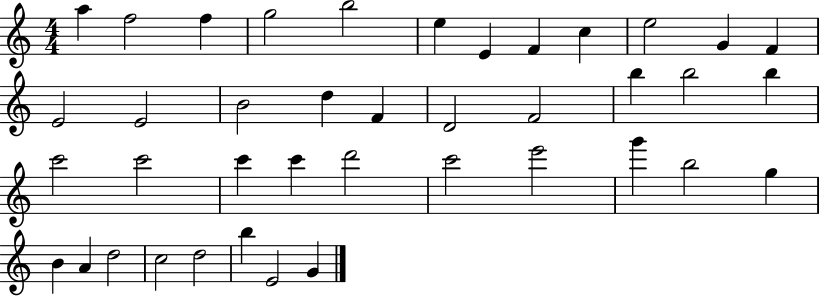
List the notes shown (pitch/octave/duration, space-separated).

A5/q F5/h F5/q G5/h B5/h E5/q E4/q F4/q C5/q E5/h G4/q F4/q E4/h E4/h B4/h D5/q F4/q D4/h F4/h B5/q B5/h B5/q C6/h C6/h C6/q C6/q D6/h C6/h E6/h G6/q B5/h G5/q B4/q A4/q D5/h C5/h D5/h B5/q E4/h G4/q